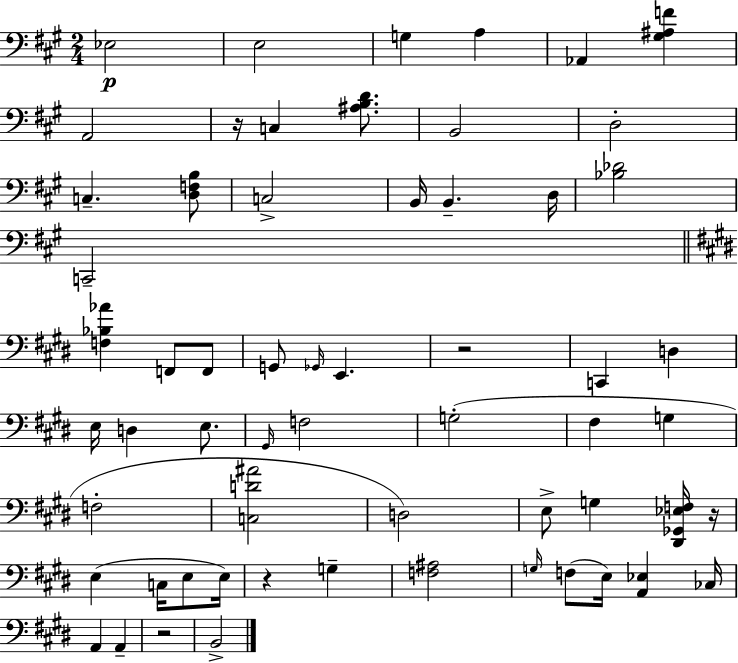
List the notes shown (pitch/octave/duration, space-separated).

Eb3/h E3/h G3/q A3/q Ab2/q [G#3,A#3,F4]/q A2/h R/s C3/q [A#3,B3,D4]/e. B2/h D3/h C3/q. [D3,F3,B3]/e C3/h B2/s B2/q. D3/s [Bb3,Db4]/h C2/h [F3,Bb3,Ab4]/q F2/e F2/e G2/e {Gb2/s} E2/q. R/h C2/q D3/q E3/s D3/q E3/e. {G#2/s} F3/h G3/h F#3/q G3/q F3/h [C3,D4,A#4]/h D3/h E3/e G3/q [D#2,Gb2,Eb3,F3]/s R/s E3/q C3/s E3/e E3/s R/q G3/q [F3,A#3]/h {G3/s} F3/e E3/s [A2,Eb3]/q Cb3/s A2/q A2/q R/h B2/h